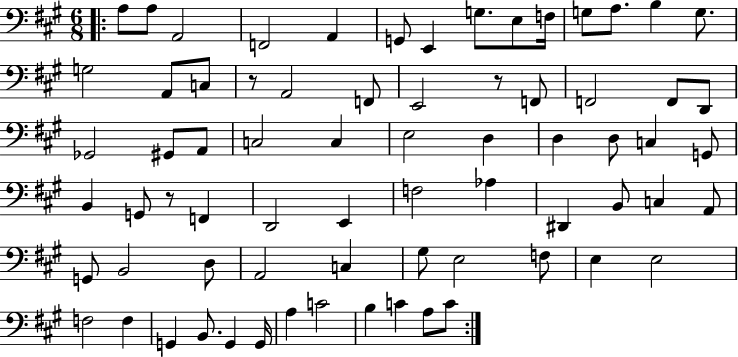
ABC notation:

X:1
T:
M:6/8
L:1/8
K:A clef=bass
|: A, A, A,,4 | =F,,4 A,,2 | =G,, E,,2 =G,3/2 E, =F,/2 | =G, A,3/2 B,2 =G,3/2 |
=G,4 A,, =C, | z A,,4 =F,, | E,,4 z =F,, | =F,,4 =F,, D,, |
_G,,4 ^G,, A,, | =C,4 =C,2 | E,4 D,2 | D,2 D, =C,2 =G,, |
B,,2 =G,, z =F,,2 | D,,4 E,,2 | =F,4 _A,2 | ^D,,2 B,, =C,2 A,, |
=G,, B,,4 D, | A,,4 =C,2 | G, E,4 =F, | E,2 E,4 |
=F,4 =F,2 | =G,,2 B,,3/2 =G,,2 =G,,/2 | A,2 =C4 | B,2 =C2 A, =C :|